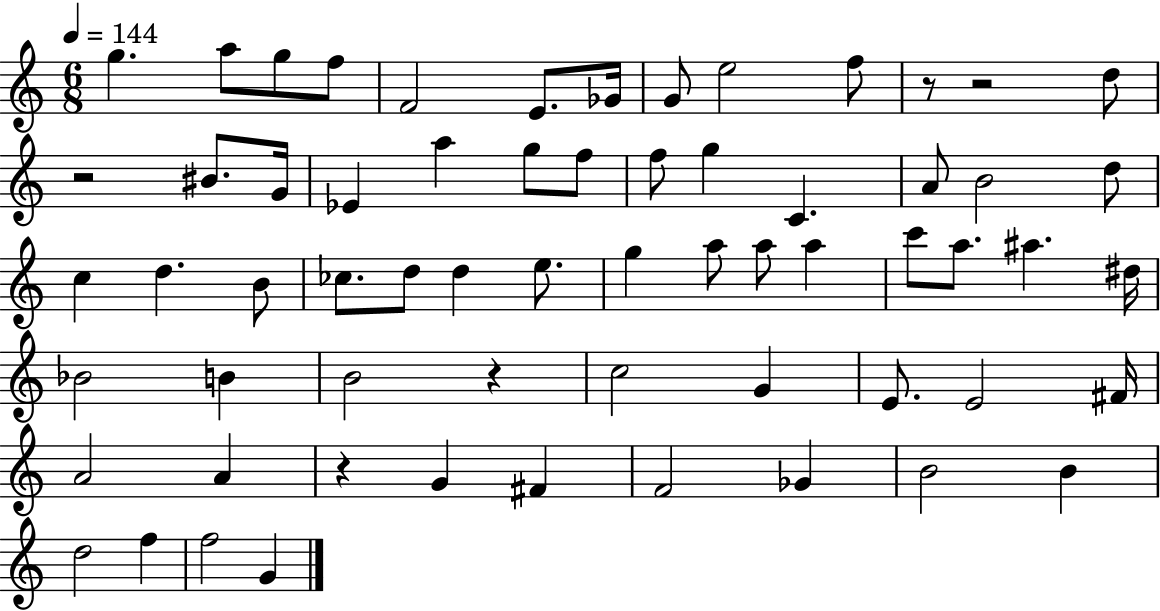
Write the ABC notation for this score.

X:1
T:
M:6/8
L:1/8
Q:1/4=144
K:C
g3 a g f | F4 E3/2 _G/2 | G e4 f | z z4 d |
z4 ^B3/2 G/2 | _E2 a2 g f | f g2 C3 | A B4 d |
c2 d3 B | _c3/2 d d2 e3/2 | g2 a a a2 | c' a3/2 ^a3 ^d/2 |
_B4 =B2 | B4 z2 | c4 G2 | E3/2 E4 ^F/2 |
A4 A2 | z2 G2 ^F2 | F4 _G2 | B4 B2 |
d4 f2 | f4 G2 |]